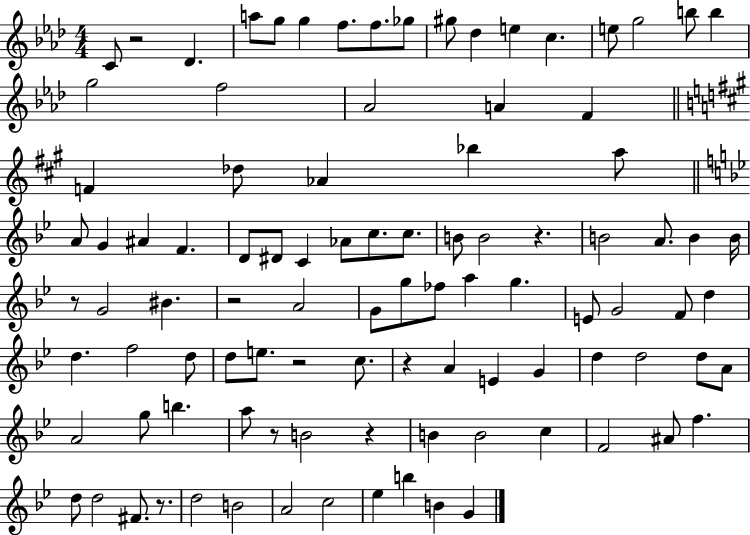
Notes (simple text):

C4/e R/h Db4/q. A5/e G5/e G5/q F5/e. F5/e. Gb5/e G#5/e Db5/q E5/q C5/q. E5/e G5/h B5/e B5/q G5/h F5/h Ab4/h A4/q F4/q F4/q Db5/e Ab4/q Bb5/q A5/e A4/e G4/q A#4/q F4/q. D4/e D#4/e C4/q Ab4/e C5/e. C5/e. B4/e B4/h R/q. B4/h A4/e. B4/q B4/s R/e G4/h B#4/q. R/h A4/h G4/e G5/e Fb5/e A5/q G5/q. E4/e G4/h F4/e D5/q D5/q. F5/h D5/e D5/e E5/e. R/h C5/e. R/q A4/q E4/q G4/q D5/q D5/h D5/e A4/e A4/h G5/e B5/q. A5/e R/e B4/h R/q B4/q B4/h C5/q F4/h A#4/e F5/q. D5/e D5/h F#4/e. R/e. D5/h B4/h A4/h C5/h Eb5/q B5/q B4/q G4/q